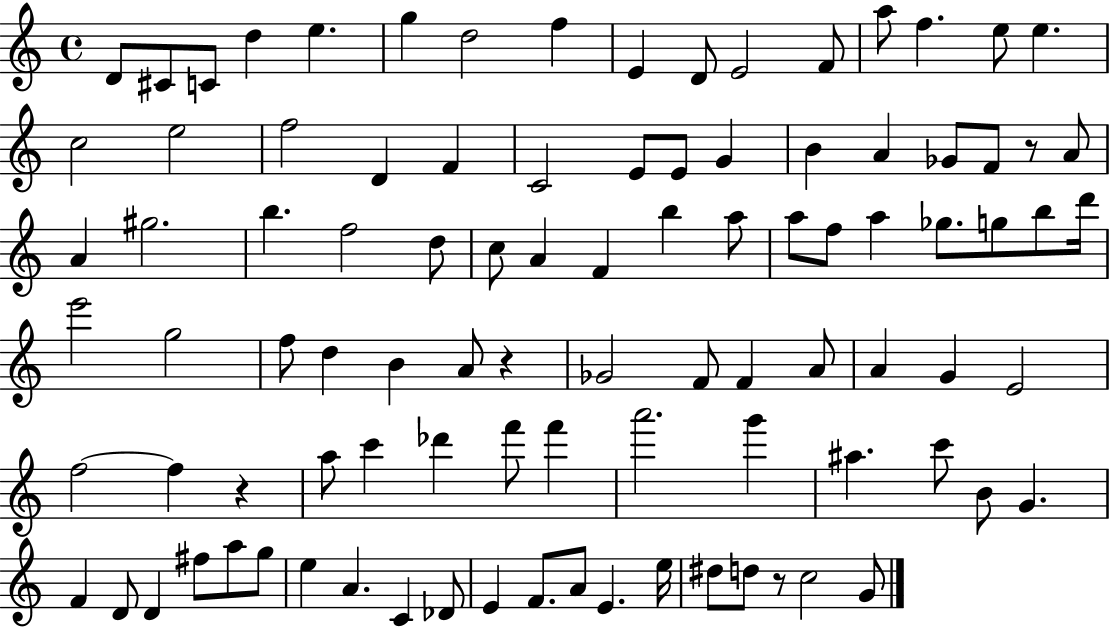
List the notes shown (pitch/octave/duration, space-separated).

D4/e C#4/e C4/e D5/q E5/q. G5/q D5/h F5/q E4/q D4/e E4/h F4/e A5/e F5/q. E5/e E5/q. C5/h E5/h F5/h D4/q F4/q C4/h E4/e E4/e G4/q B4/q A4/q Gb4/e F4/e R/e A4/e A4/q G#5/h. B5/q. F5/h D5/e C5/e A4/q F4/q B5/q A5/e A5/e F5/e A5/q Gb5/e. G5/e B5/e D6/s E6/h G5/h F5/e D5/q B4/q A4/e R/q Gb4/h F4/e F4/q A4/e A4/q G4/q E4/h F5/h F5/q R/q A5/e C6/q Db6/q F6/e F6/q A6/h. G6/q A#5/q. C6/e B4/e G4/q. F4/q D4/e D4/q F#5/e A5/e G5/e E5/q A4/q. C4/q Db4/e E4/q F4/e. A4/e E4/q. E5/s D#5/e D5/e R/e C5/h G4/e